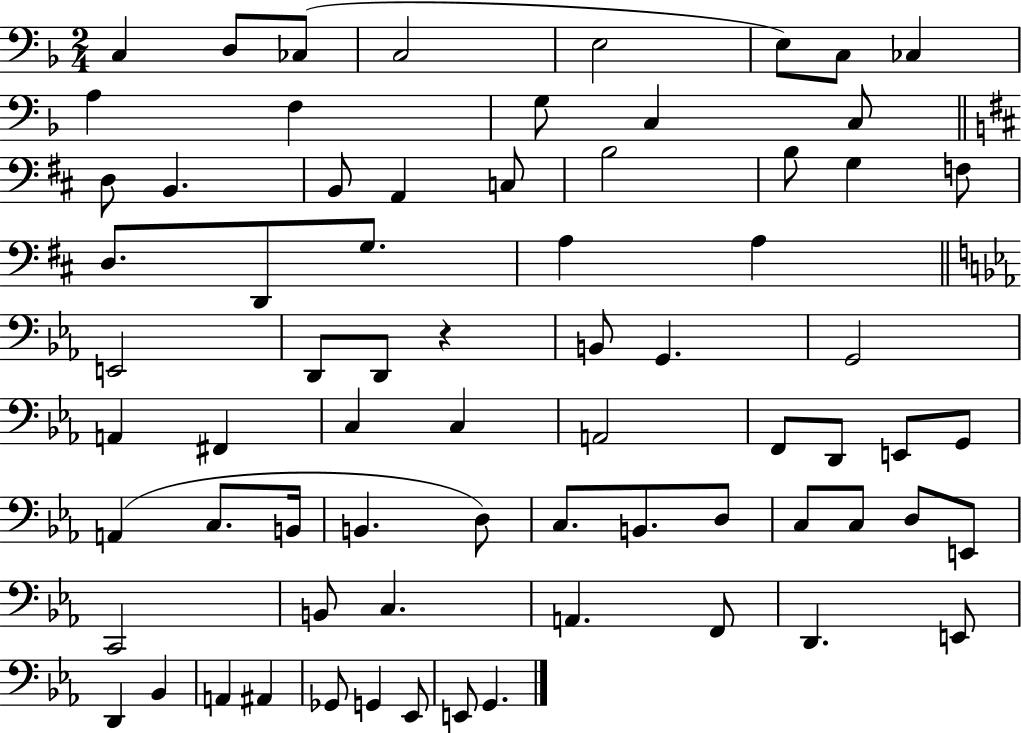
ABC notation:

X:1
T:
M:2/4
L:1/8
K:F clef=bass
C,2 D, (_C, | C,4 | E,4 | E,) C, _C,2 |
A,2 F,2 | G, C,2 C, ||
K:D clef=bass
D, B,,3 | B,, A,,2 =C, | B,4 | B, G,2 =F, |
D,3/2 D,, G,3/2 | A,2 A,2 ||
K:Eb clef=bass
=E,,4 | D,, D,, z2 | =B,, G,,3 | G,,4 |
=A,,2 ^F,,2 | C,2 C,2 | =A,,4 | F,, D,, =E,, G,, |
(=A,,2 C,3/2 =B,,/2 | =B,,3 D,) | C,3/2 =B,,3/2 D, | C, C, D, =E,, |
C,,4 | =B,, C,3 | =A,,3 F,, | D,,3 =E,, |
D,,2 B,,2 | =A,,2 ^A,,2 | _G,, =G,,2 E,, | =E,, G,,3 |]